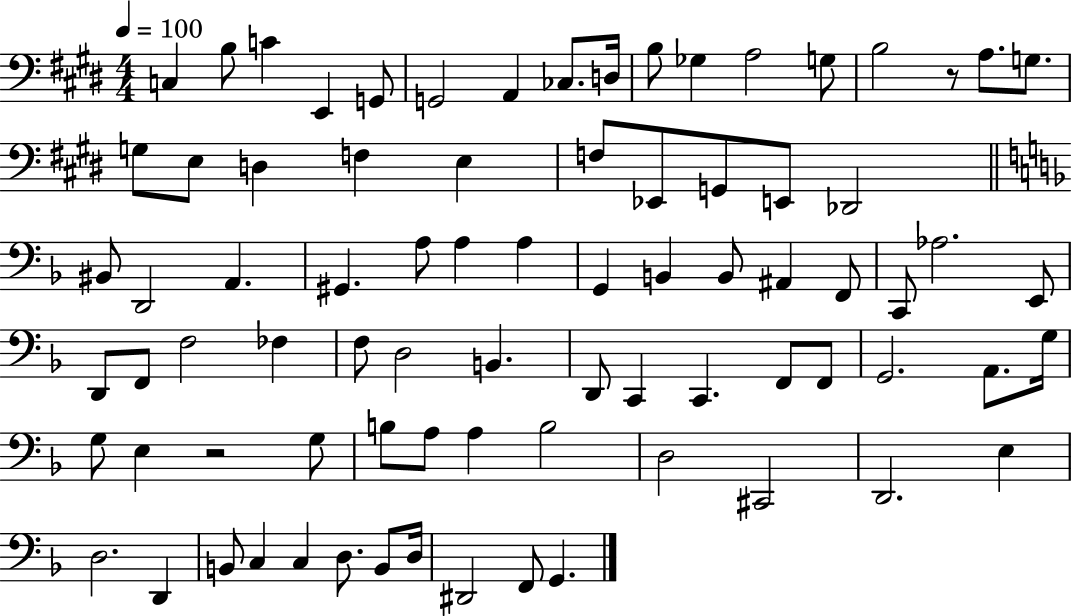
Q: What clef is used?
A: bass